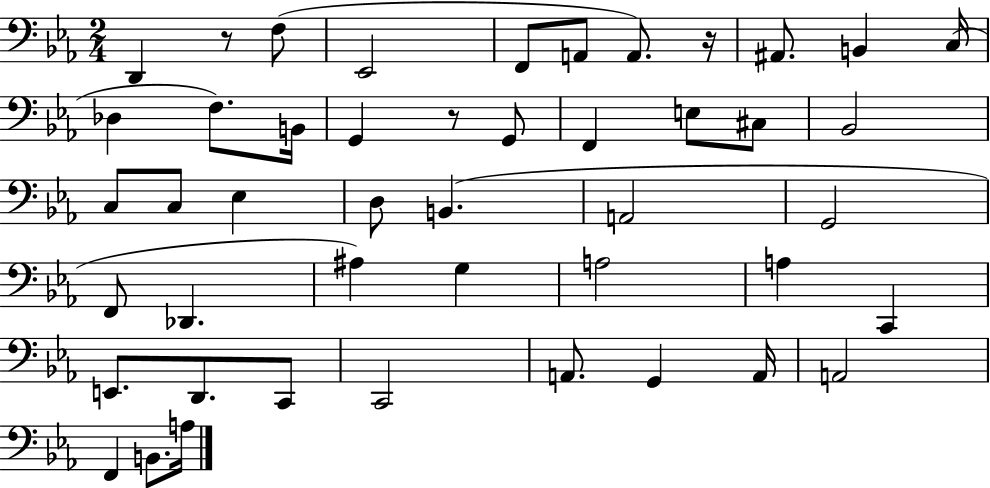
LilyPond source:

{
  \clef bass
  \numericTimeSignature
  \time 2/4
  \key ees \major
  d,4 r8 f8( | ees,2 | f,8 a,8 a,8.) r16 | ais,8. b,4 c16( | \break des4 f8.) b,16 | g,4 r8 g,8 | f,4 e8 cis8 | bes,2 | \break c8 c8 ees4 | d8 b,4.( | a,2 | g,2 | \break f,8 des,4. | ais4) g4 | a2 | a4 c,4 | \break e,8. d,8. c,8 | c,2 | a,8. g,4 a,16 | a,2 | \break f,4 b,8. a16 | \bar "|."
}